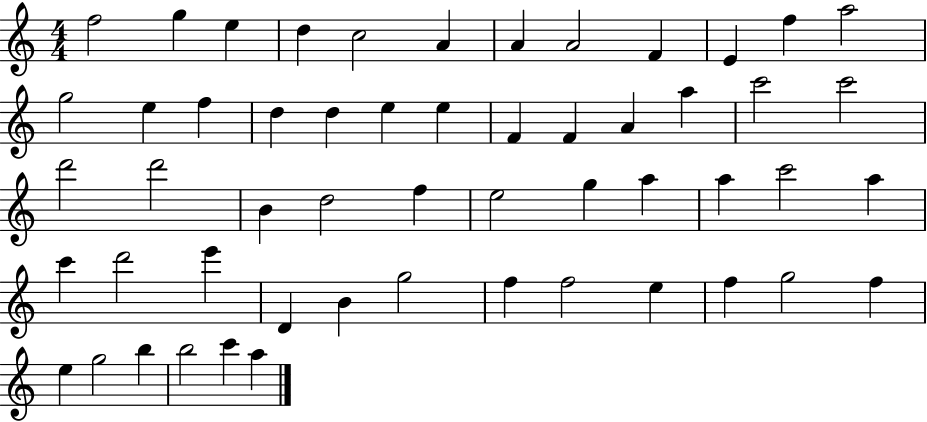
{
  \clef treble
  \numericTimeSignature
  \time 4/4
  \key c \major
  f''2 g''4 e''4 | d''4 c''2 a'4 | a'4 a'2 f'4 | e'4 f''4 a''2 | \break g''2 e''4 f''4 | d''4 d''4 e''4 e''4 | f'4 f'4 a'4 a''4 | c'''2 c'''2 | \break d'''2 d'''2 | b'4 d''2 f''4 | e''2 g''4 a''4 | a''4 c'''2 a''4 | \break c'''4 d'''2 e'''4 | d'4 b'4 g''2 | f''4 f''2 e''4 | f''4 g''2 f''4 | \break e''4 g''2 b''4 | b''2 c'''4 a''4 | \bar "|."
}